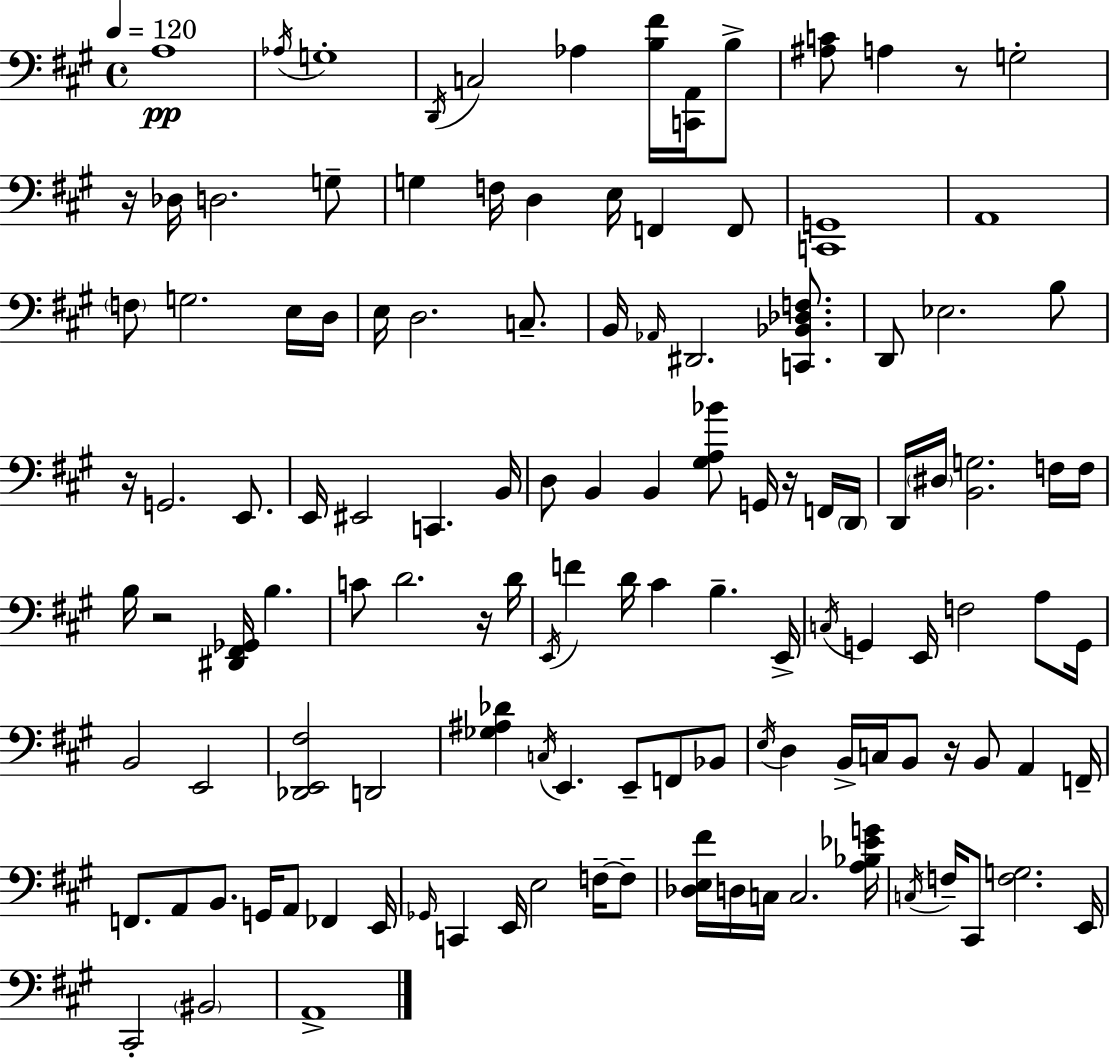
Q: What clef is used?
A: bass